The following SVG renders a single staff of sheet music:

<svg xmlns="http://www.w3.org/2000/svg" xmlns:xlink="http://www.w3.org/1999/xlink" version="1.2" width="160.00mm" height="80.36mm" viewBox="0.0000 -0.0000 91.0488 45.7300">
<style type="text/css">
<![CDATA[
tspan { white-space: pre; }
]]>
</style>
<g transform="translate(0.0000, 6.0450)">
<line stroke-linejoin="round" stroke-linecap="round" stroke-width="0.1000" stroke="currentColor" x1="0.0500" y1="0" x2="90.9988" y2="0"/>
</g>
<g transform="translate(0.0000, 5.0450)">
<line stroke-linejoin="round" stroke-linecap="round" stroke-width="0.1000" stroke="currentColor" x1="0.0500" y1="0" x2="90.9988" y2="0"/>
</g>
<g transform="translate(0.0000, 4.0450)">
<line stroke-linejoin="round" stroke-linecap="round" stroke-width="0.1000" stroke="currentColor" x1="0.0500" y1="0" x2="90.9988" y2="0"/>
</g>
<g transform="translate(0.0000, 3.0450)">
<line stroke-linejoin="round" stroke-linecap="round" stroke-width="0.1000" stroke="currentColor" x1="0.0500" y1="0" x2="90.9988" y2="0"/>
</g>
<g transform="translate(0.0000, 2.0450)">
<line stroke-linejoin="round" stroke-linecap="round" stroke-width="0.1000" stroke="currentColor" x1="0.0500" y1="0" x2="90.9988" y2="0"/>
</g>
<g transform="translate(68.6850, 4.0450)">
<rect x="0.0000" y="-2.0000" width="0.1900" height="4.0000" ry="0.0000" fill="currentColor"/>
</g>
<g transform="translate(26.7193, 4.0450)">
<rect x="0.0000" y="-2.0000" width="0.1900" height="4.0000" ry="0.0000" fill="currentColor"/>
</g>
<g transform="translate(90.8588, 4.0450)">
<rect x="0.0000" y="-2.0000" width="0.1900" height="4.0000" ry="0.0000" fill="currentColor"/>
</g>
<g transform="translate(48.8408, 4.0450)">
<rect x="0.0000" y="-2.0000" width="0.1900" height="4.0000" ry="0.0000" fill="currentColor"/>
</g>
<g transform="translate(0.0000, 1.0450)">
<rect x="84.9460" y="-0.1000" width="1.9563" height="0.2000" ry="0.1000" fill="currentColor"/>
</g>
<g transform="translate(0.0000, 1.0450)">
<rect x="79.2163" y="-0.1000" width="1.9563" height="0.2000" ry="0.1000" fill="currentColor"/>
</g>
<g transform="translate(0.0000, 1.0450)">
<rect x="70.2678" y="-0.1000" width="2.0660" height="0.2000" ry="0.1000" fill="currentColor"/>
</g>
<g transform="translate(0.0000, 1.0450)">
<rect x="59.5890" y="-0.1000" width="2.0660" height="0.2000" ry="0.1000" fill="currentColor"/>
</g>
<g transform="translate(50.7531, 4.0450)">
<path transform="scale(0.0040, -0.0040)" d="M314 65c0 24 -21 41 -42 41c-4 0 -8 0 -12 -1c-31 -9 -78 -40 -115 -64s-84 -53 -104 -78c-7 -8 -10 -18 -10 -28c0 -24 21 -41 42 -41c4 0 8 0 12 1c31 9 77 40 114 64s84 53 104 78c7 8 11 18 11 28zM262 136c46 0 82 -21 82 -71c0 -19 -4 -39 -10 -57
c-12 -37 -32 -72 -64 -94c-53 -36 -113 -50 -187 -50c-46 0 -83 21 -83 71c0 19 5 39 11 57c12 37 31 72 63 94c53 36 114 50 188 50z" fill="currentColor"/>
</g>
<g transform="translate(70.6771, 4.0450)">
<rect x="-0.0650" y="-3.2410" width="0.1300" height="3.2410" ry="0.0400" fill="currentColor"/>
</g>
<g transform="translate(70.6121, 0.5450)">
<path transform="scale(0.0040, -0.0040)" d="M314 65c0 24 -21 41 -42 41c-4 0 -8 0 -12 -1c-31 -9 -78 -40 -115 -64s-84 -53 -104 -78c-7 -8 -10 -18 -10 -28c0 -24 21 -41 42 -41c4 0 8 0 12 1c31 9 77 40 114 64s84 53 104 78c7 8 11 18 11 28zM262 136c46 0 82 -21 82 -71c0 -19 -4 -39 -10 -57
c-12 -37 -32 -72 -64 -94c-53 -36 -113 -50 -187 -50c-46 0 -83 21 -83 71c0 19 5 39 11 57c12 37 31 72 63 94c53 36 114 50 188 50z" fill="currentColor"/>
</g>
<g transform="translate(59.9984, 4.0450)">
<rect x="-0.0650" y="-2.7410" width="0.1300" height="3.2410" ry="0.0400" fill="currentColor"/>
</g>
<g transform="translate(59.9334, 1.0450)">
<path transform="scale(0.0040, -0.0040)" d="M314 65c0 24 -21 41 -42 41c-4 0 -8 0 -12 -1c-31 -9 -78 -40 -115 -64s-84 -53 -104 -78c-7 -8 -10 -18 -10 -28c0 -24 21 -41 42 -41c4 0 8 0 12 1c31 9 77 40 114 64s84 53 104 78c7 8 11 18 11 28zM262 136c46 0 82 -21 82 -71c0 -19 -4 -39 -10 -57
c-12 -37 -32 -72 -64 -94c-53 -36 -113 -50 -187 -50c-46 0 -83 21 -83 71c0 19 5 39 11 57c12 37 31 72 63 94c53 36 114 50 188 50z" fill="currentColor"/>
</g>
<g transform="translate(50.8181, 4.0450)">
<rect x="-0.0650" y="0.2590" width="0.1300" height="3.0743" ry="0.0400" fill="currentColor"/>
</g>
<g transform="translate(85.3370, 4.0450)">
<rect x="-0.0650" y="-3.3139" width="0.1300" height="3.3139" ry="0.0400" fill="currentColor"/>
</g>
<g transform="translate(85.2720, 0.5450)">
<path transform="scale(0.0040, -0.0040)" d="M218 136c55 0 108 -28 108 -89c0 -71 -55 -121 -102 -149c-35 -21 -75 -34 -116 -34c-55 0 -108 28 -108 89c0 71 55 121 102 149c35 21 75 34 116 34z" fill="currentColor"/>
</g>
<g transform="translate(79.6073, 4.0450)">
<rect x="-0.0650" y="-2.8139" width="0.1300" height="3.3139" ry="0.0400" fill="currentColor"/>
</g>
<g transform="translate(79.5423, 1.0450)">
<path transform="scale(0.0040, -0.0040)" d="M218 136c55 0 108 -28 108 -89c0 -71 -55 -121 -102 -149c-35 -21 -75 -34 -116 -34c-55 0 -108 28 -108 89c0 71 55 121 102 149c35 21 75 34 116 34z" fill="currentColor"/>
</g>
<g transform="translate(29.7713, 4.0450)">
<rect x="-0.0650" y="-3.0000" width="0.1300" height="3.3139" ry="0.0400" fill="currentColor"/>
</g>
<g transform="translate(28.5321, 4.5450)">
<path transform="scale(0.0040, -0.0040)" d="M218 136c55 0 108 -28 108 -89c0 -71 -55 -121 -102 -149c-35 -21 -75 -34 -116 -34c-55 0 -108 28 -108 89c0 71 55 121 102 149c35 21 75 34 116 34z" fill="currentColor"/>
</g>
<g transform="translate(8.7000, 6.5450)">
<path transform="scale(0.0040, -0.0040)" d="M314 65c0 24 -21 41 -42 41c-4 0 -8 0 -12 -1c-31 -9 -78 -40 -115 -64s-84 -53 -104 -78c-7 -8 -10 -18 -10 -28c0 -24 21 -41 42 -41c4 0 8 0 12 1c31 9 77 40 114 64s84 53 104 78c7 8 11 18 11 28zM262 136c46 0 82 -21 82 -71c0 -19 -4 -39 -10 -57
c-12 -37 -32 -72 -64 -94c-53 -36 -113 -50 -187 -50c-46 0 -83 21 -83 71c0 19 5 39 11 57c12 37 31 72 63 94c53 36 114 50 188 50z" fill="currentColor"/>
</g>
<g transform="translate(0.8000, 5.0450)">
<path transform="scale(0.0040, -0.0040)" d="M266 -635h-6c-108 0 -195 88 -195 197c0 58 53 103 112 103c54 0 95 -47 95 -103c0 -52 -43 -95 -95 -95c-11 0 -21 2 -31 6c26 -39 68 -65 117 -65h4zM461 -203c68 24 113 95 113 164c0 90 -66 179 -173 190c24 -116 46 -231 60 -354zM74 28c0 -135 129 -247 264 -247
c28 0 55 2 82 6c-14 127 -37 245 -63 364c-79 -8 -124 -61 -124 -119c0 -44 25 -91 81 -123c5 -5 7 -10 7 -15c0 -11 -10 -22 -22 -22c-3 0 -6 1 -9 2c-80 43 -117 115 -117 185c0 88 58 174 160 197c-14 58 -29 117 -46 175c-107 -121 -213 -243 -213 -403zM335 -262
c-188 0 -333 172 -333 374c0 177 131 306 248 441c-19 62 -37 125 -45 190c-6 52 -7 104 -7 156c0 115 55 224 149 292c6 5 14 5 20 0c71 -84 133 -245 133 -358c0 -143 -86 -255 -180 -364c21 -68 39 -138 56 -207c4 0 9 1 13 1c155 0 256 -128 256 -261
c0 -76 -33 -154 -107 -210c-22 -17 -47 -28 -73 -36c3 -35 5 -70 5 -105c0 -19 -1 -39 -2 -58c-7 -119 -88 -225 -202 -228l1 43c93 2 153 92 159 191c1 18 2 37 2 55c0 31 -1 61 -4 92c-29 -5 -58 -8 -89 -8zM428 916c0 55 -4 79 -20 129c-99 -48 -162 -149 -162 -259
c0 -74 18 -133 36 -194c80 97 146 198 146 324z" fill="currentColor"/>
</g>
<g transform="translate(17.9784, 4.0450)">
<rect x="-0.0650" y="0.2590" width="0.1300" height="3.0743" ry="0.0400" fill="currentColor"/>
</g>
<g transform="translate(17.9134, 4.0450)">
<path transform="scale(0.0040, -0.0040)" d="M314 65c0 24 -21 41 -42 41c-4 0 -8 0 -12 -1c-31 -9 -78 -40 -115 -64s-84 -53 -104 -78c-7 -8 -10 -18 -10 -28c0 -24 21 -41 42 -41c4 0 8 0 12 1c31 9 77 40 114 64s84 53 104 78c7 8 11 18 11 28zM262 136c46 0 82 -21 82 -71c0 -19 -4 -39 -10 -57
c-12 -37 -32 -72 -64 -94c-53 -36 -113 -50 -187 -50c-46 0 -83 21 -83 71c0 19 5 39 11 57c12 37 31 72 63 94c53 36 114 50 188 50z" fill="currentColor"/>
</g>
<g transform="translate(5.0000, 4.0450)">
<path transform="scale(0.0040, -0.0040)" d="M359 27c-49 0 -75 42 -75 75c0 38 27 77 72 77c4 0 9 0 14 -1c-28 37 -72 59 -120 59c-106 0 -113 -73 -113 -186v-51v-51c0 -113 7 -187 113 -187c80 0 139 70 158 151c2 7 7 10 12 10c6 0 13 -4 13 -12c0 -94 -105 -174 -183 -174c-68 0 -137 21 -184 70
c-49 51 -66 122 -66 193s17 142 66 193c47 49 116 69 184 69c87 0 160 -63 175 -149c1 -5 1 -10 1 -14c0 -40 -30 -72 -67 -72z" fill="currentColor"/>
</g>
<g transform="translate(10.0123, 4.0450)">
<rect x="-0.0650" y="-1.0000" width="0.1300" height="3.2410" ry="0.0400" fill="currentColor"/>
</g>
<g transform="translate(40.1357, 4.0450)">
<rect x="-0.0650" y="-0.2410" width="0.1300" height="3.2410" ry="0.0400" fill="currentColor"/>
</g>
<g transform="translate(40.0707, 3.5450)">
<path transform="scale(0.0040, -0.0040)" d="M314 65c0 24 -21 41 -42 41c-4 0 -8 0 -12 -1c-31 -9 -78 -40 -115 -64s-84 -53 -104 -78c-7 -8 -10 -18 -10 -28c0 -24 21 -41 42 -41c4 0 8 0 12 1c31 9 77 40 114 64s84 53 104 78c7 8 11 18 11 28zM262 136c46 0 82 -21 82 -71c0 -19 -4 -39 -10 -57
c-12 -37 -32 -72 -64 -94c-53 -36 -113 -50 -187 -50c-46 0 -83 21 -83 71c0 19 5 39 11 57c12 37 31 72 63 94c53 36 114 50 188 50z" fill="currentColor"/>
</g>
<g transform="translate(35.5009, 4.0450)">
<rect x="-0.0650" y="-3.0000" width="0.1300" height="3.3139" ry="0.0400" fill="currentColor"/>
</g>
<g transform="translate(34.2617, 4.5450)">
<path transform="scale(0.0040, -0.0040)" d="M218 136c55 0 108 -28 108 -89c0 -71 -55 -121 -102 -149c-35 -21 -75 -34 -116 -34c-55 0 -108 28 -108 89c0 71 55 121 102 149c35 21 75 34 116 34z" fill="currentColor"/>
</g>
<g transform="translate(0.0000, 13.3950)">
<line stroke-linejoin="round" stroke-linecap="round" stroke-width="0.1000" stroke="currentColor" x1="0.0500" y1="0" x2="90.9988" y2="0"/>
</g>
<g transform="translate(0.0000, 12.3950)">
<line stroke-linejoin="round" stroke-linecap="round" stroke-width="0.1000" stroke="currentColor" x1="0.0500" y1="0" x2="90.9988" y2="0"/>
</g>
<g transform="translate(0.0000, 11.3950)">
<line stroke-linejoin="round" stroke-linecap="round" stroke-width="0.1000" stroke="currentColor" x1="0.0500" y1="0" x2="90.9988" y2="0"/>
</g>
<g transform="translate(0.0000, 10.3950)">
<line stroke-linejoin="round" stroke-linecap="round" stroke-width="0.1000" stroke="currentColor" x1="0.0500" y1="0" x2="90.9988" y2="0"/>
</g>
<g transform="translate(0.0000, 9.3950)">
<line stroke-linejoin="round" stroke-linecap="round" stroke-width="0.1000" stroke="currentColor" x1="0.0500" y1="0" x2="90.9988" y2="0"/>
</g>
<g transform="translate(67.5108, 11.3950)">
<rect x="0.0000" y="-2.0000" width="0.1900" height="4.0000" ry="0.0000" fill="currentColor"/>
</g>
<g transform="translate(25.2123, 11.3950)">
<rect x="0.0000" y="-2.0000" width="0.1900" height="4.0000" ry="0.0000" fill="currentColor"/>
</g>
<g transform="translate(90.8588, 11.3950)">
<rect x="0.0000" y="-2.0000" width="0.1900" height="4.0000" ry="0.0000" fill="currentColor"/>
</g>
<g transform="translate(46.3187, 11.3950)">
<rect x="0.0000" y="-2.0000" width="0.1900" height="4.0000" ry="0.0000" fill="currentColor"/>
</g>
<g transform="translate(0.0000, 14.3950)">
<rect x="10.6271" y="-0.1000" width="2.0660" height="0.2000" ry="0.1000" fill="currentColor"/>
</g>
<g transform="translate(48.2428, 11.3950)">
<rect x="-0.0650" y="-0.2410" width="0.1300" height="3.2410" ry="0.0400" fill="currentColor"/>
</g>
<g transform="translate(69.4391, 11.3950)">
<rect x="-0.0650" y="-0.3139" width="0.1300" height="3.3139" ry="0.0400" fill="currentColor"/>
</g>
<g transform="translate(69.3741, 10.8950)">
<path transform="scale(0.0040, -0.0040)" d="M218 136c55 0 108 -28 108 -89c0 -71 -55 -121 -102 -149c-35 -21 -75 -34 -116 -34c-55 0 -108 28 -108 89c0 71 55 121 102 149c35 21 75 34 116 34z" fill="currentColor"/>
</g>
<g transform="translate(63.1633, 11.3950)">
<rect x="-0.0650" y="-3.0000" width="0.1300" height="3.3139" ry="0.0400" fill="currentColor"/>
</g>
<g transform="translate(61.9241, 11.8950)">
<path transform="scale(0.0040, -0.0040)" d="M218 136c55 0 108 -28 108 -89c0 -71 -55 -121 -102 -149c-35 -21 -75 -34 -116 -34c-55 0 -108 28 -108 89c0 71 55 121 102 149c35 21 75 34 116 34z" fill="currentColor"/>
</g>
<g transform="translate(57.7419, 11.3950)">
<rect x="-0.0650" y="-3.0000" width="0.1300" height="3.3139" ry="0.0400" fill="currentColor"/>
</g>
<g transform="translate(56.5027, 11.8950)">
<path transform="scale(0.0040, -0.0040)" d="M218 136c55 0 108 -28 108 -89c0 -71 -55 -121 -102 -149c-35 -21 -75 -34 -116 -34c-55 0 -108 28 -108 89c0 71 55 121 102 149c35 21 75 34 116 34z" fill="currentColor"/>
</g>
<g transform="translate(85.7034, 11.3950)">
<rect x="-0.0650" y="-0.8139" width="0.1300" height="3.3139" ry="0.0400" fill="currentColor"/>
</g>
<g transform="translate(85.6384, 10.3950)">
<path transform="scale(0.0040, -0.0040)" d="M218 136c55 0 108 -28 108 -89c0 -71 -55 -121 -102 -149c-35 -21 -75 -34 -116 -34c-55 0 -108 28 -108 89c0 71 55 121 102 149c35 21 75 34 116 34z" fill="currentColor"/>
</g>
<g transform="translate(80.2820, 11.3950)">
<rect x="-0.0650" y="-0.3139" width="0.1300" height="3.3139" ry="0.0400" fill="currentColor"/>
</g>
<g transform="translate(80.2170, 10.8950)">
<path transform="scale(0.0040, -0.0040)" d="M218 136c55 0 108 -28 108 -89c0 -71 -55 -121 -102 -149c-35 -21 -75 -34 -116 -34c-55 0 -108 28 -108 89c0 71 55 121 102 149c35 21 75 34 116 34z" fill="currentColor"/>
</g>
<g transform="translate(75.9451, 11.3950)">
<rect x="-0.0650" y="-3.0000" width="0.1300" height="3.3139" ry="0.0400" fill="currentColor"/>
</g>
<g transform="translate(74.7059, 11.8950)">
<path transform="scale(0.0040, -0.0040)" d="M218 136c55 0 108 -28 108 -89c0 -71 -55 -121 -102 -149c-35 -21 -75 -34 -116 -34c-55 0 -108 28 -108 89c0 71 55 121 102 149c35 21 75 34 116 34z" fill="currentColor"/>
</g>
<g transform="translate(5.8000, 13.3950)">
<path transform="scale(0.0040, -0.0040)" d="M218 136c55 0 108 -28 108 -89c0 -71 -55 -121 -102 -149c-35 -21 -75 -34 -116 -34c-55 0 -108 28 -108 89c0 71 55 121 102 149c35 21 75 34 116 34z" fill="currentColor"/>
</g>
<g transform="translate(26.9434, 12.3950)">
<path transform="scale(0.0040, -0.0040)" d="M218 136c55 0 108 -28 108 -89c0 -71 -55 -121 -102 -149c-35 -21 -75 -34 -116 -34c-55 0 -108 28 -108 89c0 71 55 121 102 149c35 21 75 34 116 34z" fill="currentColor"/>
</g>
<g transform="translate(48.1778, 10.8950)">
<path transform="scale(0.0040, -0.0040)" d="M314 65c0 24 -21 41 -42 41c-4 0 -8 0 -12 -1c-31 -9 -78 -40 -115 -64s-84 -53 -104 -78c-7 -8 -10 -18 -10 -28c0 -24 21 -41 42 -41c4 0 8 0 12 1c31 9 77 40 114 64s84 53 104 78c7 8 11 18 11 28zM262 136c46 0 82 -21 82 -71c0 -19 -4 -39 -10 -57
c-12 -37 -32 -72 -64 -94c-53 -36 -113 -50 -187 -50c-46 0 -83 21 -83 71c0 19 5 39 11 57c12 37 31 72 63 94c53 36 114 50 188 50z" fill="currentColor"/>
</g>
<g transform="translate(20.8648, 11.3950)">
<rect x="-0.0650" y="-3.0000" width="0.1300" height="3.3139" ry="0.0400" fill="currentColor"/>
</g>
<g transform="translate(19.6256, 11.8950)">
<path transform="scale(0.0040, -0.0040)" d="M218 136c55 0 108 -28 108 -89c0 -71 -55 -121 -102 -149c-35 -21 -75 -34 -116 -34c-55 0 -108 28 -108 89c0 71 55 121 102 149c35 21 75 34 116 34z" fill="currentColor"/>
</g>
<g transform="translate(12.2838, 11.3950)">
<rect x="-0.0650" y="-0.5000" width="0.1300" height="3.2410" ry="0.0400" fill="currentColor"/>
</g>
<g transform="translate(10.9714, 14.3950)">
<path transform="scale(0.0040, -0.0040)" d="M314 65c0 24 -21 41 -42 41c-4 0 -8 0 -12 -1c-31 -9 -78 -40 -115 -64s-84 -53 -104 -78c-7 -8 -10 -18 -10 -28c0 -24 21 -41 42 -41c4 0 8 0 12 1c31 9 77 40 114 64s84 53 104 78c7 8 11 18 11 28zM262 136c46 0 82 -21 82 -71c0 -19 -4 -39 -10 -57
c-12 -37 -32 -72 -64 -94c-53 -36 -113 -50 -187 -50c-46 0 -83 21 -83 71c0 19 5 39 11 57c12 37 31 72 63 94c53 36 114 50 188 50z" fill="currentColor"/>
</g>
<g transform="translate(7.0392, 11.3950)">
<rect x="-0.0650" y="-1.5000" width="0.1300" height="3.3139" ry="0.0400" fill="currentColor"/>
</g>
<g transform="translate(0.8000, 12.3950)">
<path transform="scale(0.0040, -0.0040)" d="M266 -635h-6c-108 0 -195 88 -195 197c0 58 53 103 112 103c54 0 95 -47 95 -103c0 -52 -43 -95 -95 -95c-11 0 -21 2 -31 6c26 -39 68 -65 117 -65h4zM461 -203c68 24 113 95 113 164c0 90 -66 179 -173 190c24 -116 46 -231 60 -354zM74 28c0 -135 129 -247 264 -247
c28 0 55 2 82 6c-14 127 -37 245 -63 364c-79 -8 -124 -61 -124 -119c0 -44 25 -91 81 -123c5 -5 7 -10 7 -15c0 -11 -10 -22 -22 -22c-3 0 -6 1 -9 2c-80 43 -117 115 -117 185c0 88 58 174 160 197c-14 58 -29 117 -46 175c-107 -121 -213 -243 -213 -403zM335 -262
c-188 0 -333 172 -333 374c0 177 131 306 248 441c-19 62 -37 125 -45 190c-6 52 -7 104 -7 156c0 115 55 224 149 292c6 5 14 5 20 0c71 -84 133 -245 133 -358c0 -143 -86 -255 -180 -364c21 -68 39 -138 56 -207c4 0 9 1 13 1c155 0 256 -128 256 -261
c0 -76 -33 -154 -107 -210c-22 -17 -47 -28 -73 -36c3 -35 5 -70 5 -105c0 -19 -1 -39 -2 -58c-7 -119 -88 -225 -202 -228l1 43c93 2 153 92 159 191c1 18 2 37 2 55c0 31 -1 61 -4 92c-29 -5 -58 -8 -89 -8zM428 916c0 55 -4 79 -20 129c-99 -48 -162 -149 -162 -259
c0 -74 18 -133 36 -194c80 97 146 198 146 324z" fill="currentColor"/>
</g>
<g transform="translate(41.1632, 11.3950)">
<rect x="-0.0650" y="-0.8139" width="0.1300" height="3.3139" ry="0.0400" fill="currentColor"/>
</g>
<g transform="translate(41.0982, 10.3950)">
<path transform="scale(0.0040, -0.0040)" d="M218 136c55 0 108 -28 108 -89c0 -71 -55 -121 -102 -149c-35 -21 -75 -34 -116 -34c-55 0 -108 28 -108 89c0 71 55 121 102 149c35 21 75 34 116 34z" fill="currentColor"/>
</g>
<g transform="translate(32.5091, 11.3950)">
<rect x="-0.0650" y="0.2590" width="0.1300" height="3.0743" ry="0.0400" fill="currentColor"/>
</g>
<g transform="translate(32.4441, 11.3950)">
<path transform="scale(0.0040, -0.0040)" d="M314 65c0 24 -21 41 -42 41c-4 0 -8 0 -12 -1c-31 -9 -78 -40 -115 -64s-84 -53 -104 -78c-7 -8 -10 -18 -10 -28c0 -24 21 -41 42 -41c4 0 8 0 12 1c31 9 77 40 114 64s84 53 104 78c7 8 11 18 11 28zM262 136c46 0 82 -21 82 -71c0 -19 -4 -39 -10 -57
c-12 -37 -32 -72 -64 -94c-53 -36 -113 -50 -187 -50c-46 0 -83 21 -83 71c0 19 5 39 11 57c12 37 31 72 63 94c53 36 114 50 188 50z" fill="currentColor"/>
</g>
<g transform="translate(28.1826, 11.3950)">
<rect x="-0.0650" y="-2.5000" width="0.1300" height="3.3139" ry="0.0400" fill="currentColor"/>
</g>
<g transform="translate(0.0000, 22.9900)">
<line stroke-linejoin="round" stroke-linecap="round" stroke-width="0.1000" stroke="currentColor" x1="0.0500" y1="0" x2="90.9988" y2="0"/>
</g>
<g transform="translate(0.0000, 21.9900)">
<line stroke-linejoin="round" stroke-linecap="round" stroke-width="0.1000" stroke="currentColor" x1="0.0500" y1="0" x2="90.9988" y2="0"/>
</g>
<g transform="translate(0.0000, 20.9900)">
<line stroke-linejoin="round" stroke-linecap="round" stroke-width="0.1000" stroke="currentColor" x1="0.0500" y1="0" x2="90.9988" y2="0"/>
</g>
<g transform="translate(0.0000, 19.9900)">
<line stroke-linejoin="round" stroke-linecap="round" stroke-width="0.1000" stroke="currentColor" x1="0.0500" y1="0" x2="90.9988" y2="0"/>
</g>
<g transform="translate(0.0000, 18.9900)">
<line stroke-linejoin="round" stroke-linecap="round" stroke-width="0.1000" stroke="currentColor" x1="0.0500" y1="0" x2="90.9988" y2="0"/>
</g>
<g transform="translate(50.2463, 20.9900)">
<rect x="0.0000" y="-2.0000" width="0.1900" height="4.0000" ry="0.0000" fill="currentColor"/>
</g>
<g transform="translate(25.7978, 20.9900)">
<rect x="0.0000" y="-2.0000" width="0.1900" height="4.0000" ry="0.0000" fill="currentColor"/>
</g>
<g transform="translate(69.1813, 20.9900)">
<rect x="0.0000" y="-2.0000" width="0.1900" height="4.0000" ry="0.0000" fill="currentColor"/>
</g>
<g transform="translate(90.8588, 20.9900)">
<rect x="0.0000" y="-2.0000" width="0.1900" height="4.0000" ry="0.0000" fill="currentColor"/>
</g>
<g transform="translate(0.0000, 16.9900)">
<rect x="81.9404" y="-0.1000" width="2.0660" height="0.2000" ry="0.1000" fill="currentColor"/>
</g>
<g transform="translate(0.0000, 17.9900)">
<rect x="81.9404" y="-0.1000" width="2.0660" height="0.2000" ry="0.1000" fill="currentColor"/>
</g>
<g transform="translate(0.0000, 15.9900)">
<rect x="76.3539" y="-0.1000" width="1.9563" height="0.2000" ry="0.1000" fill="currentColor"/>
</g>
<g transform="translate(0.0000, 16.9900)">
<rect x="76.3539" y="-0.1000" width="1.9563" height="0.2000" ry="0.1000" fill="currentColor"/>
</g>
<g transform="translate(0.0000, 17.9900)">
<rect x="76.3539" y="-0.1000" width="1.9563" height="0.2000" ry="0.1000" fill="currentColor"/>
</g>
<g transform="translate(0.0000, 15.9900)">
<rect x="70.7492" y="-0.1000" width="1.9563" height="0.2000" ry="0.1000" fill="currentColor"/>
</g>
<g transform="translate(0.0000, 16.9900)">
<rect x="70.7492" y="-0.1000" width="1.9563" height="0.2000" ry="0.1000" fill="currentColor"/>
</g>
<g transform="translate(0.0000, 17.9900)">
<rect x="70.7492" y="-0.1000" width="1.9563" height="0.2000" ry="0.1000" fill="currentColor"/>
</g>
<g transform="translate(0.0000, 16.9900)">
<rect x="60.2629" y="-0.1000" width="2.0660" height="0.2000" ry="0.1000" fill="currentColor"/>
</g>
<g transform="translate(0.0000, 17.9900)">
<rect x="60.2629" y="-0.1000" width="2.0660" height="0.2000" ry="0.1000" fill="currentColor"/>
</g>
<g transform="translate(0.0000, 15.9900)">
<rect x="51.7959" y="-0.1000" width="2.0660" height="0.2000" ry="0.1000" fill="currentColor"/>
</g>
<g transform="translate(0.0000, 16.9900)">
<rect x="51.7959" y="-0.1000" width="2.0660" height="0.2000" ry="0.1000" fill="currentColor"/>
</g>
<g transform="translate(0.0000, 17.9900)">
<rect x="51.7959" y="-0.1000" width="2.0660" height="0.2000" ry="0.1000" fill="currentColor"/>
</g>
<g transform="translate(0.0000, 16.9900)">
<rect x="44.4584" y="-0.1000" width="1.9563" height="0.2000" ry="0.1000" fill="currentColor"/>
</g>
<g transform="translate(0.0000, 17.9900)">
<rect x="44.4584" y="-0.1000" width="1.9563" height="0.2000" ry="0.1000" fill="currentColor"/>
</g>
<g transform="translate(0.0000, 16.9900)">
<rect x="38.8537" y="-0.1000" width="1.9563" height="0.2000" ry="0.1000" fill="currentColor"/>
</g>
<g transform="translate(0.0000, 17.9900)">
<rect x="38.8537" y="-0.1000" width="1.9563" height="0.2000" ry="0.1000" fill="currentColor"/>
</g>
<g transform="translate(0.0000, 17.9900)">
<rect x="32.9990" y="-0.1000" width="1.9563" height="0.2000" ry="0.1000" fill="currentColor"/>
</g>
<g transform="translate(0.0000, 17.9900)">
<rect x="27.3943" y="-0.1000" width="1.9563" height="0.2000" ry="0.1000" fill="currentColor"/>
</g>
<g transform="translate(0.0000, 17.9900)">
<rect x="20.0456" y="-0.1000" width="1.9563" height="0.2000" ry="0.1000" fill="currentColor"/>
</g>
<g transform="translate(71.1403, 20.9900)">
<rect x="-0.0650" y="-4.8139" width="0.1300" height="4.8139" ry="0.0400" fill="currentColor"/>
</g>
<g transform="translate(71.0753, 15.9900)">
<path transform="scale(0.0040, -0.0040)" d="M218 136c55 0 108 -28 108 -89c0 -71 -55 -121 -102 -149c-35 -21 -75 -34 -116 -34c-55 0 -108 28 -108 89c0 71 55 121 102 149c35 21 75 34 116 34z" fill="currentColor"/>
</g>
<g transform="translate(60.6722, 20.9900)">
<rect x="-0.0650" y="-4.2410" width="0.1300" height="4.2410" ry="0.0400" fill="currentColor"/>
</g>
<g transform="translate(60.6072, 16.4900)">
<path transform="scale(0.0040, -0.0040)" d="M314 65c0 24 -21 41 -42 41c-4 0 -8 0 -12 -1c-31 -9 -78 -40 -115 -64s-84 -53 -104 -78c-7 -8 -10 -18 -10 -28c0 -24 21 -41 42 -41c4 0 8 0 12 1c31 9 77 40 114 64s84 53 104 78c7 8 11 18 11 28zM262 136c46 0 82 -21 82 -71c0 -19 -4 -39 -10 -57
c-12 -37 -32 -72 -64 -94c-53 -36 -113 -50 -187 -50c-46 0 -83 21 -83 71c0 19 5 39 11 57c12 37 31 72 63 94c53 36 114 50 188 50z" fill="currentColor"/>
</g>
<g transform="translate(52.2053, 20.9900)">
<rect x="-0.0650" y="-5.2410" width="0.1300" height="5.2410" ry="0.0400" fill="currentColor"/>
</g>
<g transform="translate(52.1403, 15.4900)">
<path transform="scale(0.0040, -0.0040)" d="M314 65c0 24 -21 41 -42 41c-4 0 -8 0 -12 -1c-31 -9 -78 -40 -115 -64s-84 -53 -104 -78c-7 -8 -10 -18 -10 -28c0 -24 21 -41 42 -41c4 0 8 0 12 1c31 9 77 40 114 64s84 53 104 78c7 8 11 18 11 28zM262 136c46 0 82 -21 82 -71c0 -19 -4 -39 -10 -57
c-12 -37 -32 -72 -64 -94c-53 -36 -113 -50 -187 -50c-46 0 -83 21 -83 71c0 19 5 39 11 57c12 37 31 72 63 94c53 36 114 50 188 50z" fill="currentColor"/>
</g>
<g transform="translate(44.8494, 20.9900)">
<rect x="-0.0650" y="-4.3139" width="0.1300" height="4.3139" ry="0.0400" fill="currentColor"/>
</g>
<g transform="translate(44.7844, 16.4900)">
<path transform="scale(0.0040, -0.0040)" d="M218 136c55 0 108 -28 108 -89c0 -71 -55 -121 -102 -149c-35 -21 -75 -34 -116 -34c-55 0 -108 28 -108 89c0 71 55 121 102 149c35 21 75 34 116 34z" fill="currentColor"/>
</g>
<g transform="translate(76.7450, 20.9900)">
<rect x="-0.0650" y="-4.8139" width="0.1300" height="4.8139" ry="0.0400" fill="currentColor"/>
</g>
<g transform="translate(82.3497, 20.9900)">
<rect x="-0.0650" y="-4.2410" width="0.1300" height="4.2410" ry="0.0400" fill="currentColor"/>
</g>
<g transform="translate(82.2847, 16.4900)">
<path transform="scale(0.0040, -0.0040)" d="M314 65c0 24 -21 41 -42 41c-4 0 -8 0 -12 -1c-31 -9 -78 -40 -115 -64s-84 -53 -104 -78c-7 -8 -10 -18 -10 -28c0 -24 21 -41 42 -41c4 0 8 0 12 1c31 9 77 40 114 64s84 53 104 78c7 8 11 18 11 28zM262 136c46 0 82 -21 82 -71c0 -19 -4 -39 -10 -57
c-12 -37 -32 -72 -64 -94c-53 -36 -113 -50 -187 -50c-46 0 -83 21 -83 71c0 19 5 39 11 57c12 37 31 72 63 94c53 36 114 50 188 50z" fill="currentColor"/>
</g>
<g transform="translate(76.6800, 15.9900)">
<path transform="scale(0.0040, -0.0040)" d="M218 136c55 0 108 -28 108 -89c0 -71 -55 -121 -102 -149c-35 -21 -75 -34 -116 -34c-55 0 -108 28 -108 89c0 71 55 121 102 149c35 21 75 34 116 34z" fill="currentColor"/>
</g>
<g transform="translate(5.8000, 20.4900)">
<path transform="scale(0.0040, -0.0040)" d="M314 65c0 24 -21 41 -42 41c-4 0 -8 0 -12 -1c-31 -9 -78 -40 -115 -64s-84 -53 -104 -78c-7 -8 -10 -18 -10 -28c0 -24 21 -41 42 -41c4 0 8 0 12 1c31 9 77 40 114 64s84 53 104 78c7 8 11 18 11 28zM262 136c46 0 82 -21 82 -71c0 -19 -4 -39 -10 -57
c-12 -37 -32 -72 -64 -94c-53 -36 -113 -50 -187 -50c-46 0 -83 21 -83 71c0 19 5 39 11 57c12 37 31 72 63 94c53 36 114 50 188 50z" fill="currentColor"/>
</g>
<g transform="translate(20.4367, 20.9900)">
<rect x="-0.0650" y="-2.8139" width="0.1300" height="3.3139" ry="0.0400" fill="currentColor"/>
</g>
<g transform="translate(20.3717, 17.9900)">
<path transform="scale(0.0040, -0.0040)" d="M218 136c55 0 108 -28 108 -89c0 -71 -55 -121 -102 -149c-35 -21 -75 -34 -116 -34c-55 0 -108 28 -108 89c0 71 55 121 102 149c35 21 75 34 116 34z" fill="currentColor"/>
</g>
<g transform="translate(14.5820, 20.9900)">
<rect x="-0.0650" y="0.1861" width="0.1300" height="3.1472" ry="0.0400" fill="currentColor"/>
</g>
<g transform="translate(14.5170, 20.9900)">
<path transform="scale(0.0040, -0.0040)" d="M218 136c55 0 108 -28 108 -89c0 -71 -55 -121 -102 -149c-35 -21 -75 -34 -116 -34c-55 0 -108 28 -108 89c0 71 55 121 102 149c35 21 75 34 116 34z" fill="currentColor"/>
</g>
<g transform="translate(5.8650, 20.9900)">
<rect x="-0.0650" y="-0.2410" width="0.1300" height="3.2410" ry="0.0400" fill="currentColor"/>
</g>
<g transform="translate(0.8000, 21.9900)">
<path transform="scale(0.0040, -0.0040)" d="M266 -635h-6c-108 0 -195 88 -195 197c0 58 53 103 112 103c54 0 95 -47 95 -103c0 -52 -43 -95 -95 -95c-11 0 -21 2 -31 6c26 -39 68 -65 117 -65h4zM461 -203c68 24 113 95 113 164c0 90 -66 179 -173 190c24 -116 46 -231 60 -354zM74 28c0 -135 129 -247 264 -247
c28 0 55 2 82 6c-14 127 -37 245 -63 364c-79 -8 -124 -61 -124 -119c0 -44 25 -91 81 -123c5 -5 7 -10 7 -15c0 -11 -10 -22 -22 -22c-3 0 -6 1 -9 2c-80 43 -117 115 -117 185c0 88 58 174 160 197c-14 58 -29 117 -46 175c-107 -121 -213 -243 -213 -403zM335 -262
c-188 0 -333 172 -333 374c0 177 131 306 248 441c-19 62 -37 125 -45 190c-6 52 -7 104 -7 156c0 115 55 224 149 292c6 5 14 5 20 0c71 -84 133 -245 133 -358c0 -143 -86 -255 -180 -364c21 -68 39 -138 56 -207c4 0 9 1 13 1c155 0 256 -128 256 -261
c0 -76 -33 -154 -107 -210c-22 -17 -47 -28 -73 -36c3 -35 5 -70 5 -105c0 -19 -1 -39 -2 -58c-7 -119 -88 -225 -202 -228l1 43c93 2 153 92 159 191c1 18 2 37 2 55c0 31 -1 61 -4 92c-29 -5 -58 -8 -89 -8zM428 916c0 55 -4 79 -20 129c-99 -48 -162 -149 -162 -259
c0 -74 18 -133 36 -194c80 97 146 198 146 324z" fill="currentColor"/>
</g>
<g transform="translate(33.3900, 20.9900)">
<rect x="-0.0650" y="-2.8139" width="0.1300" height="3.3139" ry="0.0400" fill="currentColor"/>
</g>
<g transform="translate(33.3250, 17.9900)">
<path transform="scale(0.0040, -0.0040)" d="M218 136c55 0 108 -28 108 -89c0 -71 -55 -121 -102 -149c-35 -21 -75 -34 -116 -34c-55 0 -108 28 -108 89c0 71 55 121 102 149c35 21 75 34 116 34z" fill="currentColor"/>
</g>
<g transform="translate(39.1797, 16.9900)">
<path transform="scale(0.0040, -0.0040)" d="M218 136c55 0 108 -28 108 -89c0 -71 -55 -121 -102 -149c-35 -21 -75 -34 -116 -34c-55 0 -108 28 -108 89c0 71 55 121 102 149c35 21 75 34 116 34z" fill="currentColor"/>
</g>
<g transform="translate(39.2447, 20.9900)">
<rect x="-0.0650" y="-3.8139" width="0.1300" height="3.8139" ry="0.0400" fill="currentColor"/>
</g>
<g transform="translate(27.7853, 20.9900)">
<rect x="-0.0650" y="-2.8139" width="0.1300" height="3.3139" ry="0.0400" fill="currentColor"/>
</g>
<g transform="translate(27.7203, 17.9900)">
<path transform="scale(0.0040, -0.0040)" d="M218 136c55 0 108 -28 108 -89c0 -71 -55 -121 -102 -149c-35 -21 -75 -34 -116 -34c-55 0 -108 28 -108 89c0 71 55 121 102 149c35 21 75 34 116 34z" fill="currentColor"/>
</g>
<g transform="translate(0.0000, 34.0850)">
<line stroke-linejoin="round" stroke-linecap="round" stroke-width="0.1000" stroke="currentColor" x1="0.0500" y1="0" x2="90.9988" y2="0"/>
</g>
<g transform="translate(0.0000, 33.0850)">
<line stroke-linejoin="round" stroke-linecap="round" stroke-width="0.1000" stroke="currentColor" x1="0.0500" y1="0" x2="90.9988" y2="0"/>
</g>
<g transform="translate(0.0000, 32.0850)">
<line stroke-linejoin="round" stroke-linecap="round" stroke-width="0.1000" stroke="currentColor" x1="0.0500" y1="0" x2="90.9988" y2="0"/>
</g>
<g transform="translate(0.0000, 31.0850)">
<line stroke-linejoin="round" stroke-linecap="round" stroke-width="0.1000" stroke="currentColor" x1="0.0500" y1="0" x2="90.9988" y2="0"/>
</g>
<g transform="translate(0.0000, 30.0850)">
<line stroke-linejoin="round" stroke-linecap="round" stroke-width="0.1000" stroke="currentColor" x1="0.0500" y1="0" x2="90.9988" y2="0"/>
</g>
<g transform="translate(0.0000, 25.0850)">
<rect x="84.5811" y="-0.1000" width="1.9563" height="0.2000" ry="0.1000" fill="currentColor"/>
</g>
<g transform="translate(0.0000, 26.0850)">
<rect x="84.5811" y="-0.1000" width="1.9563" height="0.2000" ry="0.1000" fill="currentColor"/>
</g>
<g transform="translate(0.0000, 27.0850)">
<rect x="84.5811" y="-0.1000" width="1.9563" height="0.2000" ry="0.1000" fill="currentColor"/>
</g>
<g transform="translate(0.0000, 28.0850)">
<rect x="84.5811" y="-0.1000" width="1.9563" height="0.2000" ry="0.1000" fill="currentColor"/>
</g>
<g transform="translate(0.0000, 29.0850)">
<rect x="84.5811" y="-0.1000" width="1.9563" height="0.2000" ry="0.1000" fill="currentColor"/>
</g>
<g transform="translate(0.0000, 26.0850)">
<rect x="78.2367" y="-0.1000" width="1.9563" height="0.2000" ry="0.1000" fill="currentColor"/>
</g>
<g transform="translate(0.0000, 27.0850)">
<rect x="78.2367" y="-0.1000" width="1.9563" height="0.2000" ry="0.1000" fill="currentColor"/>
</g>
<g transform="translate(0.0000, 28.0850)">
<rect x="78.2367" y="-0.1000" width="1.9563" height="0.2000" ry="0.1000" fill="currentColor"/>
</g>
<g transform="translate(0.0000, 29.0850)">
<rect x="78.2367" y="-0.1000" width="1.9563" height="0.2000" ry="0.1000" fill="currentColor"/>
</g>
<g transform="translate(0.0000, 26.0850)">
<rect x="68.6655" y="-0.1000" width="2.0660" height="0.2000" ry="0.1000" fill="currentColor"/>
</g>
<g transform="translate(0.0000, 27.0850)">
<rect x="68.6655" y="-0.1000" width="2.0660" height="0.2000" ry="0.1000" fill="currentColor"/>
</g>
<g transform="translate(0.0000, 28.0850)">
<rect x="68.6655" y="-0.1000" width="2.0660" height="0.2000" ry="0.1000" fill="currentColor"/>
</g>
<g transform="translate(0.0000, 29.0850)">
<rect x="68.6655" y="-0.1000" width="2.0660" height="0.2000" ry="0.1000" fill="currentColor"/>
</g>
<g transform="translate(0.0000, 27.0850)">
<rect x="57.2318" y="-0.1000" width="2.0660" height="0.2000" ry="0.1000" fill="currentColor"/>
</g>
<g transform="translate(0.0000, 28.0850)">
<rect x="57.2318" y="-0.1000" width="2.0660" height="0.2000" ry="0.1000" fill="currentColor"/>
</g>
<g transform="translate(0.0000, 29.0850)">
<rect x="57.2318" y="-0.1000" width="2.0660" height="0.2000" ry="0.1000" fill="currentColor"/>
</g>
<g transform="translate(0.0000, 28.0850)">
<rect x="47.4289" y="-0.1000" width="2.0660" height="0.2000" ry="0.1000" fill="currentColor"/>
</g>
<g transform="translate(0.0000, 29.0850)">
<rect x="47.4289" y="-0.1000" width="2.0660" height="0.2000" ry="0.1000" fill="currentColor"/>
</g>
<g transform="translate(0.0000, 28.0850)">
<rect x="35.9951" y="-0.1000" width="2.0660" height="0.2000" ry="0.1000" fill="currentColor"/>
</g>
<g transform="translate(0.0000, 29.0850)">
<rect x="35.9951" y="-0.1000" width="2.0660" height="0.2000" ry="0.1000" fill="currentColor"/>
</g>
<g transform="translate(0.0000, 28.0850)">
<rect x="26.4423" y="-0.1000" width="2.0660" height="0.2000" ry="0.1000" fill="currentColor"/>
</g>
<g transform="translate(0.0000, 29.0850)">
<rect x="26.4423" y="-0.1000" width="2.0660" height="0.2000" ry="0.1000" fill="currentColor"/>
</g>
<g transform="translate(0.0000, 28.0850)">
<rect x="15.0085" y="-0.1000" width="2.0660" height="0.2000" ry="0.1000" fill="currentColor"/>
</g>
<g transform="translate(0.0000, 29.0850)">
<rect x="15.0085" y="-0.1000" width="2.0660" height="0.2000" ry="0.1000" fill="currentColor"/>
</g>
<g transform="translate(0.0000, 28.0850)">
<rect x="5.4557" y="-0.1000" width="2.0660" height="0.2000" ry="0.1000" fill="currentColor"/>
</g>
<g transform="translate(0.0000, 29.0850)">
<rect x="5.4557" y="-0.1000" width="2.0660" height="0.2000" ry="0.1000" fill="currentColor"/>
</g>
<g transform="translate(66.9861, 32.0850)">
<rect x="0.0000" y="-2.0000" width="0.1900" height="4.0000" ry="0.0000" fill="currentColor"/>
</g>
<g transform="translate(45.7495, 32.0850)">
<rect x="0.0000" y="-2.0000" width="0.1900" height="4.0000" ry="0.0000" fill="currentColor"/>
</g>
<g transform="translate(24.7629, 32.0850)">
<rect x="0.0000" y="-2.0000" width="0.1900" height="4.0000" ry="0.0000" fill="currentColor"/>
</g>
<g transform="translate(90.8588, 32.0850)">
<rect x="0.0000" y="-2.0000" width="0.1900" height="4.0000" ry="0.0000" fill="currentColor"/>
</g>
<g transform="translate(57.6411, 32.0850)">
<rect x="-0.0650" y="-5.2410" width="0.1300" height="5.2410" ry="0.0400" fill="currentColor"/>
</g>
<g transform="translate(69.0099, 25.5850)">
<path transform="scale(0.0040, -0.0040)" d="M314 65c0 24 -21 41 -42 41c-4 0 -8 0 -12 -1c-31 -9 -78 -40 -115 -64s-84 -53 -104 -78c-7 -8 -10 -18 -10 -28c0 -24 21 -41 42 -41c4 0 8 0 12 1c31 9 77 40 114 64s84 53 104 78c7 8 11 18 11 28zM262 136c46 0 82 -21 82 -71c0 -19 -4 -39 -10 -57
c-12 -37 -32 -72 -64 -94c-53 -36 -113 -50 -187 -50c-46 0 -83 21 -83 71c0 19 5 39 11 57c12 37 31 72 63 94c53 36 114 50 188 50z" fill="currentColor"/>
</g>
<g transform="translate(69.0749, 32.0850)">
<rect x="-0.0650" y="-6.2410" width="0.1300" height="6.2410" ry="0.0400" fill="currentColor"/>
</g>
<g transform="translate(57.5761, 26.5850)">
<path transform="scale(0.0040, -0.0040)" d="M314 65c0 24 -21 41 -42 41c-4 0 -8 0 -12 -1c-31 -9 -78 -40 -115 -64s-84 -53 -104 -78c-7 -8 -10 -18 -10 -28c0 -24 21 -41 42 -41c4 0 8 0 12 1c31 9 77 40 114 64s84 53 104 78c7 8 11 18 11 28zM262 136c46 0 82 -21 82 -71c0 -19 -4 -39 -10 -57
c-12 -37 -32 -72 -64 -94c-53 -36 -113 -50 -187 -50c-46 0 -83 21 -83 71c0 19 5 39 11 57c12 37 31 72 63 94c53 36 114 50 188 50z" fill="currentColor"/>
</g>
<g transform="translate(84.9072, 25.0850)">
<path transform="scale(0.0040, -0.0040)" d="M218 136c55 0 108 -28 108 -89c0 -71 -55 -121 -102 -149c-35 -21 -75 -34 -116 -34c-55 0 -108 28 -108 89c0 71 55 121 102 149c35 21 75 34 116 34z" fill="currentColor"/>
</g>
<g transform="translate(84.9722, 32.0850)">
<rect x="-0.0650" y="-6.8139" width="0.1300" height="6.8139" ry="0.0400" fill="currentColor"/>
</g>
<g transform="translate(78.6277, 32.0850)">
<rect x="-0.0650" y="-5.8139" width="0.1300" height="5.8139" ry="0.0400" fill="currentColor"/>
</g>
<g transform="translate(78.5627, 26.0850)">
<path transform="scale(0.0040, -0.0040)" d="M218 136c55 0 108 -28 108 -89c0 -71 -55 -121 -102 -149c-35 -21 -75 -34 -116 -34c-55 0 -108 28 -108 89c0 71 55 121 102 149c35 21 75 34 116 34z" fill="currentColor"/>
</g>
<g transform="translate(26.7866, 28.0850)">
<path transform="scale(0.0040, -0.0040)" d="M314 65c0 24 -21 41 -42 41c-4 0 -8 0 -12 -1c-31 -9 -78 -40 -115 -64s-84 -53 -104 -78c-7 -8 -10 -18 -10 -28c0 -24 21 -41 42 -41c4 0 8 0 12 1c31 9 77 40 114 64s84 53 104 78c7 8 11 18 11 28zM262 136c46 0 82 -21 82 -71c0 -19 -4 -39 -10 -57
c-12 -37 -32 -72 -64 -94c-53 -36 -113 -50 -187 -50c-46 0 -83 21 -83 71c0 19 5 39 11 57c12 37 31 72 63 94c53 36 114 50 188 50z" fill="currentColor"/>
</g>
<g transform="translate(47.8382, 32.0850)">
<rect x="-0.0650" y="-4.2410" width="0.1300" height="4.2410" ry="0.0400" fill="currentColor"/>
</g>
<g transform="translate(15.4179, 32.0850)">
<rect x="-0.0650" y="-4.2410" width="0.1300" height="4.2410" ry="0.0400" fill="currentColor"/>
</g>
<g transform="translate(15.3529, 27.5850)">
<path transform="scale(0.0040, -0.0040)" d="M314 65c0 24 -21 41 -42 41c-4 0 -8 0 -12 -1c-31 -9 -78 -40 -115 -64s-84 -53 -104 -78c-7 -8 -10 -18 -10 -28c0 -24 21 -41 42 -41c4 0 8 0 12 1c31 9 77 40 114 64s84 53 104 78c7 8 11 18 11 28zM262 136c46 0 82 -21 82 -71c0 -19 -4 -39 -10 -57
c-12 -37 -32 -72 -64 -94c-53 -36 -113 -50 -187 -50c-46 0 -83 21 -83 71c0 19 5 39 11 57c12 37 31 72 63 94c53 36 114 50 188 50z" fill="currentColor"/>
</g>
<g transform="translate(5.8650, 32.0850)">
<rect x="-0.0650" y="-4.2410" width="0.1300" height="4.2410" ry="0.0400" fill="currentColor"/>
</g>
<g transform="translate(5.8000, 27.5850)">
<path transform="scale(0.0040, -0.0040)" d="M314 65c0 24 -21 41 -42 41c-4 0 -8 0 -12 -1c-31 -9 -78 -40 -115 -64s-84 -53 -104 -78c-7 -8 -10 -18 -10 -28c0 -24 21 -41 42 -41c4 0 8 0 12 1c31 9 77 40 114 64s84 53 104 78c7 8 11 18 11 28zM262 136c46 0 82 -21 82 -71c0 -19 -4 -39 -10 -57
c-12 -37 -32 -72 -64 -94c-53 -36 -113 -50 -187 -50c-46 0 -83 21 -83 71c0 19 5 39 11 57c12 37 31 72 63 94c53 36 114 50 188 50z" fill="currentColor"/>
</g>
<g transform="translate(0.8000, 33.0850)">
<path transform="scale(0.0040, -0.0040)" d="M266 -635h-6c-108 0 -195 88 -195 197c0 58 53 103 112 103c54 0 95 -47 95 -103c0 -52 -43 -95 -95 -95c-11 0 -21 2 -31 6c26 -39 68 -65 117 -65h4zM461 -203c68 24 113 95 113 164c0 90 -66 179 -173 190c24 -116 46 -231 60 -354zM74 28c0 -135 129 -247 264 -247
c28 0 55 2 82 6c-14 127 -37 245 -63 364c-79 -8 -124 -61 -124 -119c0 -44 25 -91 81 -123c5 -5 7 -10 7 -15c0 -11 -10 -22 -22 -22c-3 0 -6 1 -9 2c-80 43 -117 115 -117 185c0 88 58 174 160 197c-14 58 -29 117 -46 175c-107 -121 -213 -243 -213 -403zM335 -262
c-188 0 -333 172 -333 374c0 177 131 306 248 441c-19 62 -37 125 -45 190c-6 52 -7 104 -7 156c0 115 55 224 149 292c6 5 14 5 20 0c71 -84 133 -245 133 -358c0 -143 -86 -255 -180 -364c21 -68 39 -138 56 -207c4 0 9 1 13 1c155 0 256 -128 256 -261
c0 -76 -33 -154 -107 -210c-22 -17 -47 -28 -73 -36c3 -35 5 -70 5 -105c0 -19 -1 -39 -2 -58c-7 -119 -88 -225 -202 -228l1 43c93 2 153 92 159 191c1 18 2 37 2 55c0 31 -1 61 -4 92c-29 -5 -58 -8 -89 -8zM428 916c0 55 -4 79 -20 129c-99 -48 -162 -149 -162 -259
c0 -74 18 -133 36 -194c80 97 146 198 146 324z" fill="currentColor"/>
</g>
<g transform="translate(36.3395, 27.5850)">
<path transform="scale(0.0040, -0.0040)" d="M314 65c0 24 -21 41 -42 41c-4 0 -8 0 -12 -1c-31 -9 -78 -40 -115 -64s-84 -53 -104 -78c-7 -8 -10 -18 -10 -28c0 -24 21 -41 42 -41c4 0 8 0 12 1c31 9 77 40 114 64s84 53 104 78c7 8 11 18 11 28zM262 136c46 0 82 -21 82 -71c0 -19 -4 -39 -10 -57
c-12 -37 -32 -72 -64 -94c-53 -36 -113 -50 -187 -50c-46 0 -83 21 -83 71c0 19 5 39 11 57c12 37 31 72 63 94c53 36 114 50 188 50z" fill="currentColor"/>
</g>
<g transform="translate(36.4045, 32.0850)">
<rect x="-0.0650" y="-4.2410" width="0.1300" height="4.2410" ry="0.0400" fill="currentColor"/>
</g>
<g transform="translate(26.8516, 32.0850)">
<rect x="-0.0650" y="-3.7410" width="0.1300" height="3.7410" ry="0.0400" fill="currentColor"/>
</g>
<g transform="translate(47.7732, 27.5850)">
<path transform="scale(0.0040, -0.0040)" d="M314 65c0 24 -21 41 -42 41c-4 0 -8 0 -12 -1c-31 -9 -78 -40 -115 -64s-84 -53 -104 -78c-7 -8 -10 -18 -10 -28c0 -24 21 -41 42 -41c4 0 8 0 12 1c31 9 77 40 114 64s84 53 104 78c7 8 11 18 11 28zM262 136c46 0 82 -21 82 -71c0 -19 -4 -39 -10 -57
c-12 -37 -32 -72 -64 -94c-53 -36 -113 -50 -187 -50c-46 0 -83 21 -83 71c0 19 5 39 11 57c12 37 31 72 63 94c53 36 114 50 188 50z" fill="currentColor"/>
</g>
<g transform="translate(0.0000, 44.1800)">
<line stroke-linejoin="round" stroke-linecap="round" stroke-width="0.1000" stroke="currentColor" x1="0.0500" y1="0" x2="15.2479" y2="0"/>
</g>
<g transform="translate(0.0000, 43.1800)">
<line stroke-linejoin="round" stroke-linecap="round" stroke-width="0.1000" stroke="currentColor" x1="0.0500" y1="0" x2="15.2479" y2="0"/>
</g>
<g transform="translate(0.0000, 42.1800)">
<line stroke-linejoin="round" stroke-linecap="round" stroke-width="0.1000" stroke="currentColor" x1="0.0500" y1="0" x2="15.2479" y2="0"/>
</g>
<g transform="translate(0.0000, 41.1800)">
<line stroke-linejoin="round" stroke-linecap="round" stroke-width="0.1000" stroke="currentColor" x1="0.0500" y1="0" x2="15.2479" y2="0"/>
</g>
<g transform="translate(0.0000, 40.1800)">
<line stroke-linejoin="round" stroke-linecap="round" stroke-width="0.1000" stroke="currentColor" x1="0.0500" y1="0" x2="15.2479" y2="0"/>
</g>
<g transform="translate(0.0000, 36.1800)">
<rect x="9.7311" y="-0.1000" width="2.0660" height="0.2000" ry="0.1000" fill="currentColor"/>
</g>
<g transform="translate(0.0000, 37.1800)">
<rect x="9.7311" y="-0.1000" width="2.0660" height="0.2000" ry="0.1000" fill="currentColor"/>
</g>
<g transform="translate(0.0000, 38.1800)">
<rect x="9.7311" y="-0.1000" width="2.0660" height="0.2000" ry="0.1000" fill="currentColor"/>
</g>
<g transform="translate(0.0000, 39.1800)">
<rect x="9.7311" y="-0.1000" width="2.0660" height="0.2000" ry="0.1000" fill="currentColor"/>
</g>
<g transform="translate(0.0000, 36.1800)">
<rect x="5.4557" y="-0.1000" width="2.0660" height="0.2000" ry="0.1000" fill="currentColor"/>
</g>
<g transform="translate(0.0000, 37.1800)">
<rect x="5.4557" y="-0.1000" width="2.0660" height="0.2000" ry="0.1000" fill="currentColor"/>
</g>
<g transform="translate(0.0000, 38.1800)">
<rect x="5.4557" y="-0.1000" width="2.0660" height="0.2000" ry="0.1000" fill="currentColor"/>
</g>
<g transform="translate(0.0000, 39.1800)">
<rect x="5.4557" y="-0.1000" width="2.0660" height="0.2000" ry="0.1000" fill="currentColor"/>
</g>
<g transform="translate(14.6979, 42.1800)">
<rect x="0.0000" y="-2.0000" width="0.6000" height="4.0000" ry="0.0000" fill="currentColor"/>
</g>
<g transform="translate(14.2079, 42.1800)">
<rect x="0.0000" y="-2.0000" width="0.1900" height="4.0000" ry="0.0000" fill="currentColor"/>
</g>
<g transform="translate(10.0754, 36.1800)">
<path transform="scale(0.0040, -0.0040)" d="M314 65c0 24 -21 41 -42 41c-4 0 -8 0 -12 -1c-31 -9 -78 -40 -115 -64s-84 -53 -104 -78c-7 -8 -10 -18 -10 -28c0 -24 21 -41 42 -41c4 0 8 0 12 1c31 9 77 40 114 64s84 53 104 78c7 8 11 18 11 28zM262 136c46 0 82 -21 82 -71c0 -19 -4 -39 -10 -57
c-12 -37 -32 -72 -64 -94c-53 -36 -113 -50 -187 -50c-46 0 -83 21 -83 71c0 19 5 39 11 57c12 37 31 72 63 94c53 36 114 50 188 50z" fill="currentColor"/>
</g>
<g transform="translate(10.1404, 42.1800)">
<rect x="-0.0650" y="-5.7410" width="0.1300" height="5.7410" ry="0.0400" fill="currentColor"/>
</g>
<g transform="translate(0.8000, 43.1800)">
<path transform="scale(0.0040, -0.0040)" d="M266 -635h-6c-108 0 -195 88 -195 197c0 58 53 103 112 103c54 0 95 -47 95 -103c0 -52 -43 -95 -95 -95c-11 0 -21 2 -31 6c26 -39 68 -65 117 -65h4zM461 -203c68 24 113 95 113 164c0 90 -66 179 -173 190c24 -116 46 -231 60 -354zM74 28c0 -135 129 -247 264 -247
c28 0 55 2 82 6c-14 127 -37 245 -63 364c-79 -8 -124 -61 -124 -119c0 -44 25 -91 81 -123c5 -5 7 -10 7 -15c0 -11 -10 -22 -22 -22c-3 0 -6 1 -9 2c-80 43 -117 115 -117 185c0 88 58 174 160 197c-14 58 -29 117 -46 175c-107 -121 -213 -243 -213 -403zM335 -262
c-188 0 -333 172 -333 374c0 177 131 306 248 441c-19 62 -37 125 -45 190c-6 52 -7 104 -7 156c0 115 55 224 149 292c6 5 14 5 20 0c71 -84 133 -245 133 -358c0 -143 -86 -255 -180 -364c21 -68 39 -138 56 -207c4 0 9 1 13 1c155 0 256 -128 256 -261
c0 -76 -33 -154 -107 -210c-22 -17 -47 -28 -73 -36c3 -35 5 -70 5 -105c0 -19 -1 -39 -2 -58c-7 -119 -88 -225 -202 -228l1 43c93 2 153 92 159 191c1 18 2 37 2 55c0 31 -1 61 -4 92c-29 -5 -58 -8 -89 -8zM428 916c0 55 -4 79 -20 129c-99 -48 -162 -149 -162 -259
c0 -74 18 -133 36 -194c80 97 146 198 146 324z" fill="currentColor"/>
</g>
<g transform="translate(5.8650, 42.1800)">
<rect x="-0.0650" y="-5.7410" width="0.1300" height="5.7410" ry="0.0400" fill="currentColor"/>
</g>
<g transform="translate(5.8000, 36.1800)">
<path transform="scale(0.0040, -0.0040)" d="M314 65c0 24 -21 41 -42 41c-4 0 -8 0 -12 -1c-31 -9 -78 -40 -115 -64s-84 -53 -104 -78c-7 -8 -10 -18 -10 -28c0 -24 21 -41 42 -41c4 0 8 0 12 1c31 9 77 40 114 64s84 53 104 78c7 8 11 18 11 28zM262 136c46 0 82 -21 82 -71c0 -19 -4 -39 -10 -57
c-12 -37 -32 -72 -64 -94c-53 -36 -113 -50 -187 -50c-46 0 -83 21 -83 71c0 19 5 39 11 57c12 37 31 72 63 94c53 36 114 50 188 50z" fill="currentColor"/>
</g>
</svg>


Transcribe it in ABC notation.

X:1
T:
M:C
L:1/8
K:C
D4 B4 | A2 A2 c4 | B4 a4 | b4 a2 b2 |
E2 C4 A2 | G2 B4 d2 | c4 A2 A2 | c2 A2 c2 d2 |
c4 B2 a2 | a2 a2 c'2 d'2 | f'4 d'4 | e'2 e'2 d'4 |
d'4 d'4 | c'4 d'4 | d'4 f'4 | a'4 g'2 b'2 |
g'4 g'4 |]